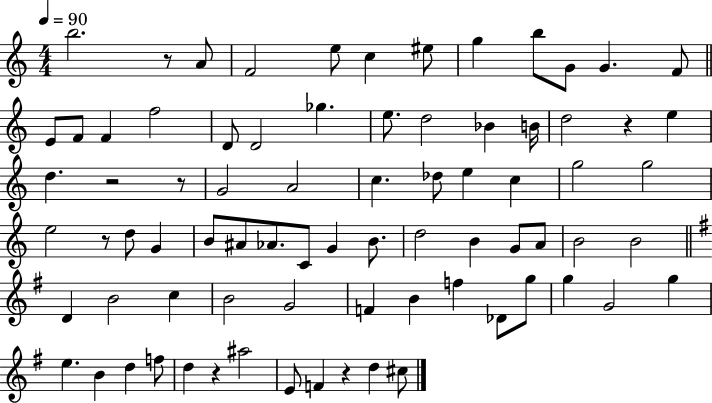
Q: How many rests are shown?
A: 7